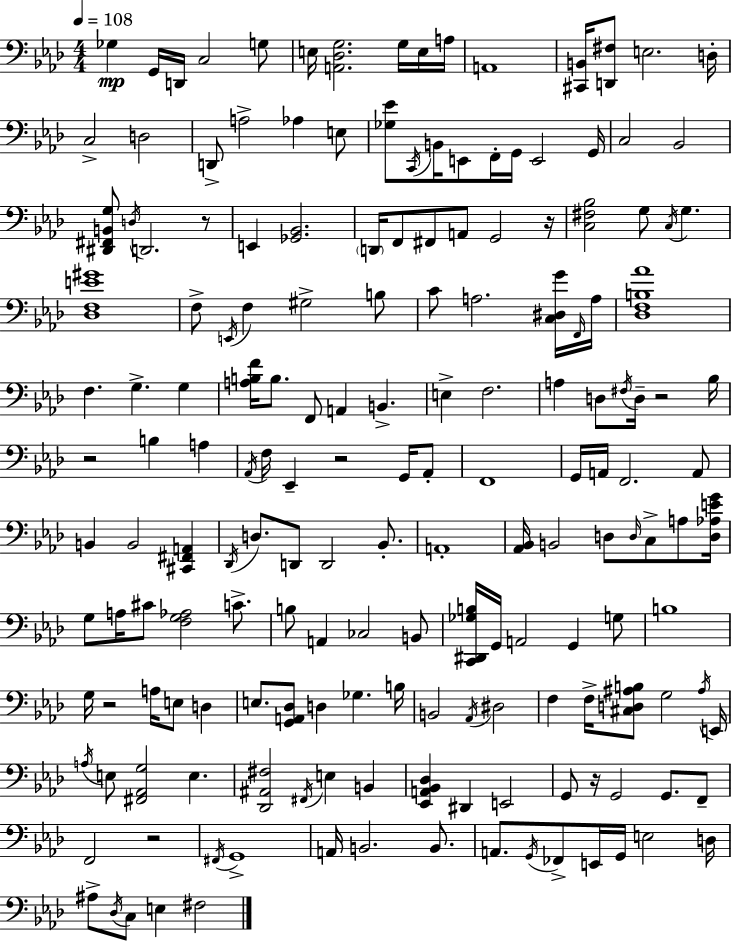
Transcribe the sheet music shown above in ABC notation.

X:1
T:
M:4/4
L:1/8
Q:1/4=108
K:Fm clef=bass
!mp!_G,2 =G,,/2 =D,,/2 C,4 =G, | =E,/2 [=A,,D,G,]6 G,/2 =E,/2 =A,/2 | =A,,8 | [^C,,=B,,]/2 [=D,,^F,] =E,6 .=D,/2 |
!accent!C,4 =D,4 | !accent!=D,, !accent!=A,4 _A,2 =E, | [_G,E] {/C,,/2} =B,,/2 =E,, .F,,/2 =G,,/2 =E,,4 =G,,/2 | C,4 B,,4 |
[^D,,^F,,=B,,G,] {/=D,/2} =D,,6 z | =E,,2 [_G,,B,,]6 | =D,,/2 F,, ^F,, =A,, G,,4 z/2 | [C,^F,B,]4 G, {/C,/2} G,3 |
[D,F,=E^G]8 | !accent!F, {/=E,,/2} F,2 !accent!^G,4 =B, | C =A,6 [C,^D,G]/2 {F,,/2} =A,/2 | [D,F,=B,A]8 |
F,3 !accent!G,3 G,2 | [=A,=B,F]/2 =B,3/2 F,, =A,,2 !accent!=B,,3 | !accent!=E,2 F,6 | =A,2 =D, {/^F,/2} !tenuto!=D,/2 z4 B,/2 |
z4 =B,2 =A,2 | {/A,,/2} F,/2 !tenuto!E,,2 z4 G,,/2 .A,, | F,,8 | G,,/2 =A,,/2 F,,6 =A,, |
=B,,2 =B,,4 [^C,,^F,,=A,,]2 | {/D,,/2} =D,3/2 =D,, =D,,4 .B,,3/2 | .=A,,8 | [A,,B,,]/2 =B,,4 =D, {=D,/2} !accent!C, =A, [=D,_A,=EG]/2 |
G, =A,/2 ^C [F,G,_A,]4 !accent!=C3/2 | =B, =A,,2 _C,4 =B,, | [C,,^D,,_G,=B,]/2 =G,,/2 =A,,4 =G,,2 =G, | =B,8 |
G,/2 z4 =A,/2 =E, =D,2 | =E,3/2 [G,,=A,,D,] =D,2 _G,3 =B,/2 | =B,,4 {/A,,/2} ^D,4 | F,2 !accent!F,/2 [^C,=D,^A,=B,] G,4 {/^A,/2} =E,,/2 |
{/=A,/2} =E, [^F,,_A,,G,]4 =E,3 | [D,,^A,,^F,]4 {/^F,,/2} =E,2 =B,,2 | [E,,=A,,B,,D,]2 ^D,,2 =E,,4 | G,, z/2 G,,4 G,,3/2 !tenuto!F,, |
F,,4 z4 | {/^F,,/2} !accent!G,,8 | =A,,/2 =B,,6 =B,,3/2 | =A,,3/2 {/G,,/2} !accent!_F,, =E,,/2 G,,/2 =E,4 =D,/2 |
!accent!^A, {/D,/2} C, =E,2 ^F,4 |]